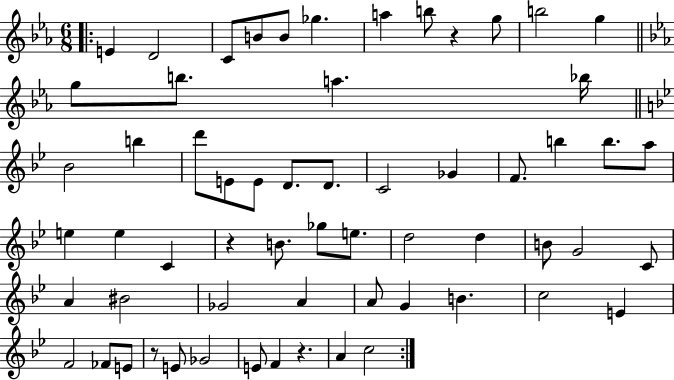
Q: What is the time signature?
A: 6/8